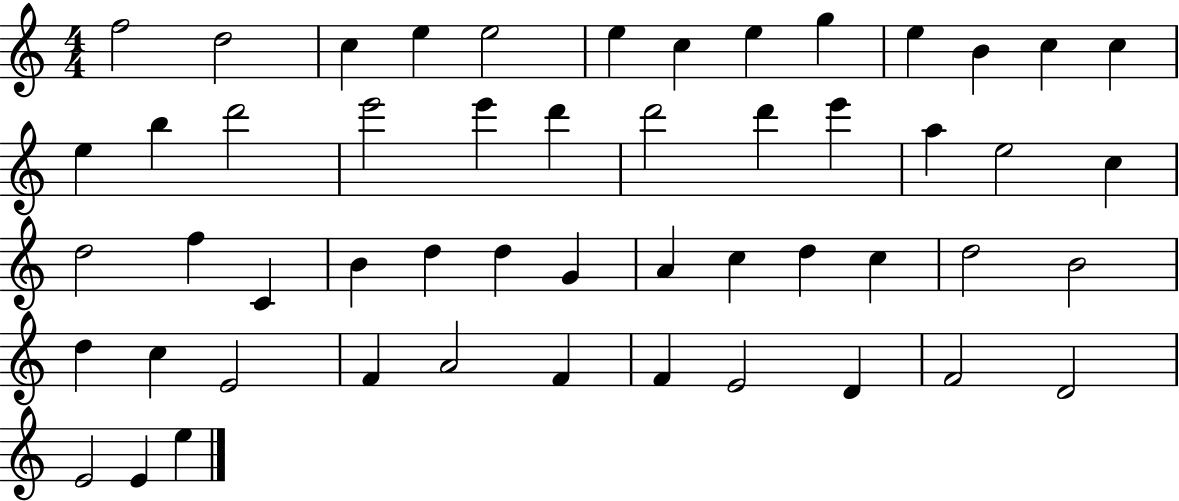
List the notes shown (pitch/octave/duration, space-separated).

F5/h D5/h C5/q E5/q E5/h E5/q C5/q E5/q G5/q E5/q B4/q C5/q C5/q E5/q B5/q D6/h E6/h E6/q D6/q D6/h D6/q E6/q A5/q E5/h C5/q D5/h F5/q C4/q B4/q D5/q D5/q G4/q A4/q C5/q D5/q C5/q D5/h B4/h D5/q C5/q E4/h F4/q A4/h F4/q F4/q E4/h D4/q F4/h D4/h E4/h E4/q E5/q